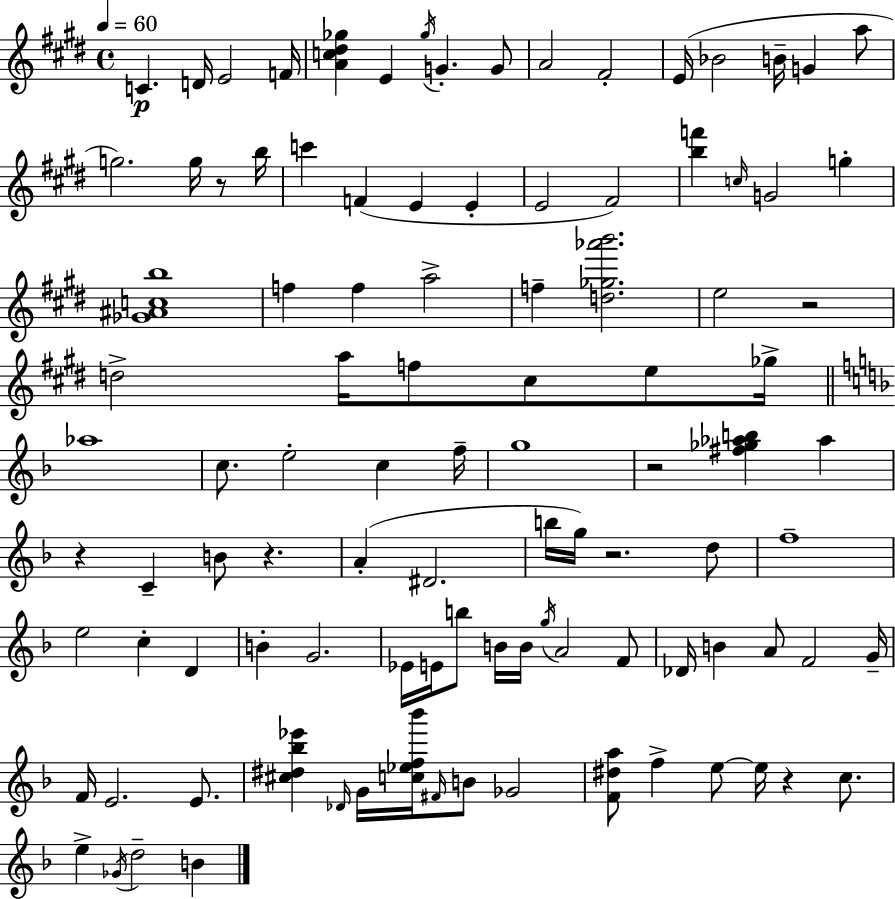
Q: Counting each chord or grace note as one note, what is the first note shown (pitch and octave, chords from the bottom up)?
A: C4